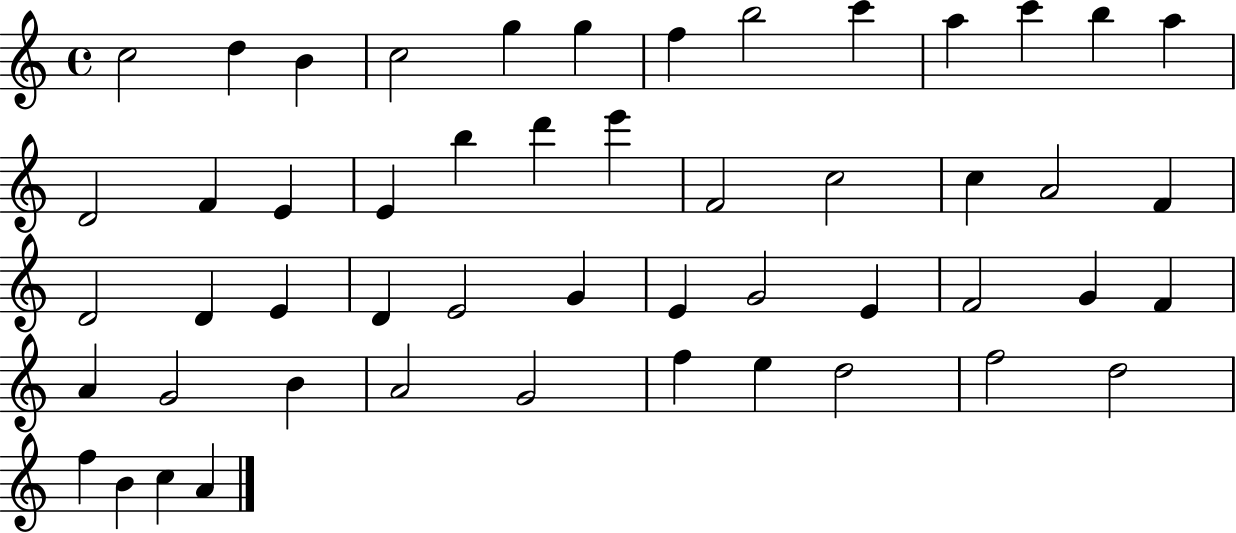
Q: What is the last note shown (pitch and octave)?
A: A4